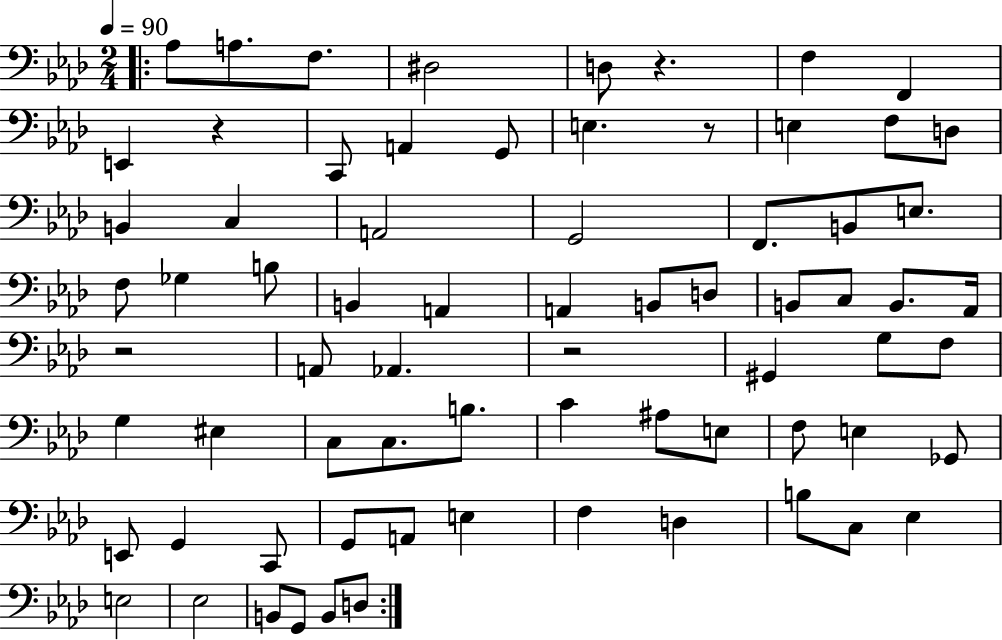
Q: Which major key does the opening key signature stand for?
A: Ab major